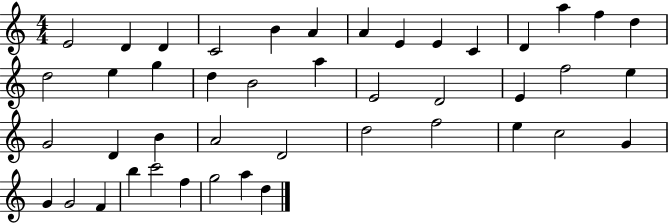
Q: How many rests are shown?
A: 0